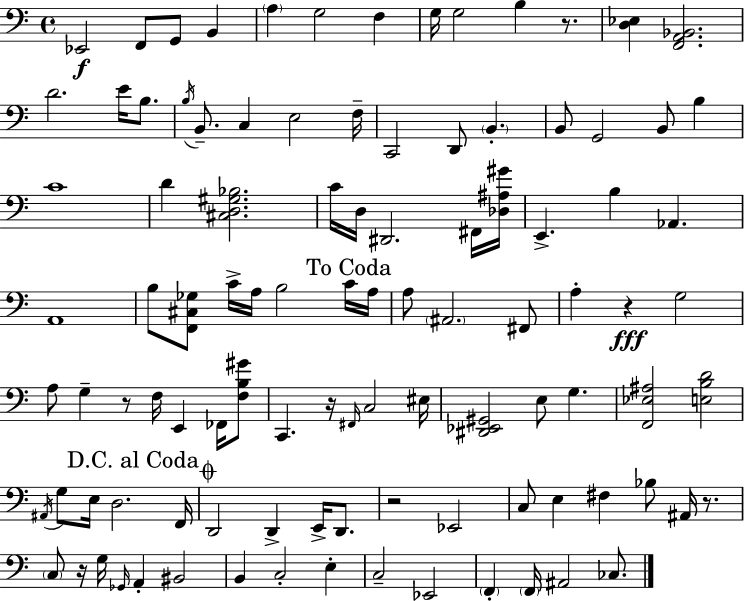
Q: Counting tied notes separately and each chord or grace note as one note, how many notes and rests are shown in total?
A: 102